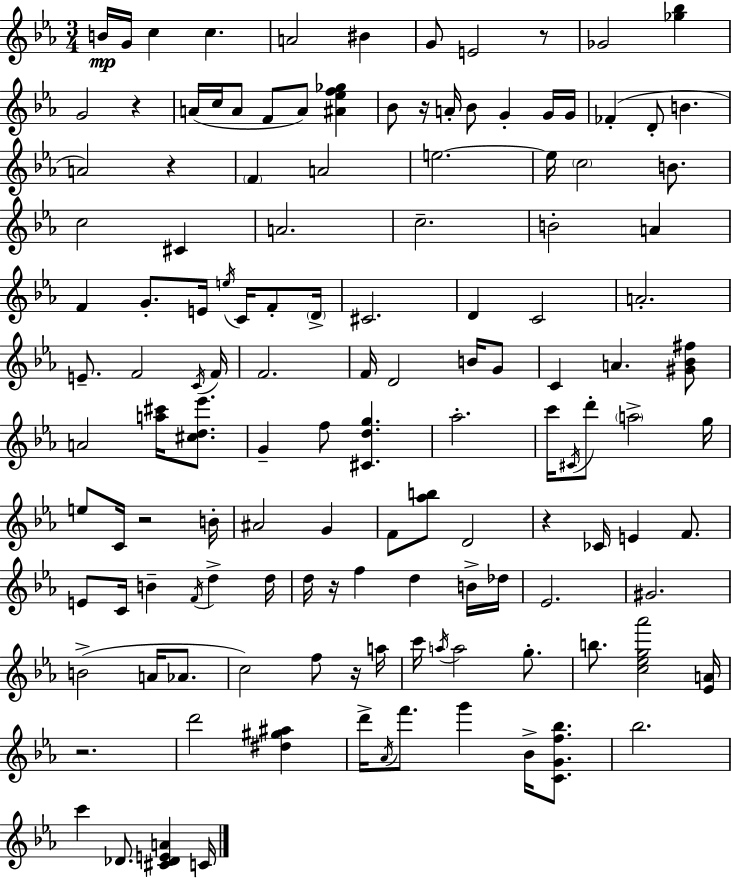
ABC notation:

X:1
T:
M:3/4
L:1/8
K:Cm
!mp!=B/2 G/2 c2 c3 | =A4 ^B2 | G =E4 z | _G4 [_gb]2 |
G4 z2 | (=A/2 c/2 =A F =A) [^Aef_g]2 | B z/2 .=A/2 B .G2 G/2 G/2 | (._F2 .D =B3 |
=A4) z2 | F2 =A4 | =e6- | =e/2 c4 =B3/2 |
c4 ^C2 | =A6 | !tenuto!c6 | .=B4 =A2 |
F2 .G3/2 =E/2 {/=e/2} C/2 .F !accent!D/2 | ^C6 | D2 C4 | .=A6 |
!tenuto!=E3/2 F4 {/C/2} F/2 | F6 | F/2 D4 =B/2 G | C2 =A3 [^GB^f] |
=A4 [=a^c']/2 [^cde']3/2 | !tenuto!G2 f [^Cdg]3 | .a6 | c'/2 {/^C/2} .d' !accent!=a4 g/2 |
=e C/2 z4 .=B/2 | ^A4 G2 | F [a=b] D4 | z2 _C/2 =E2 F3/2 |
=E C/2 !tenuto!=B2 {/F/2} !accent!d2 d/2 | d/2 z/2 f2 d2 !accent!=B/2 _d/2 | E6 | ^G6 |
(!accent!=B4 =A/2 _A3/2 | c4) f z/2 =a/2 | c'/2 {/=a/2} =a4 .g3/2 | =b3/2 [cega']4 [E=A]/2 |
z6 | d'4 [^d^g^a]2 | !accent!d'/2 {/A/2} f'3/2 g'2 !accent!B/2 [CGfb]3/2 | b6 |
c'2 _D3/2 [^C_D=E=A]2 =C/2 |]